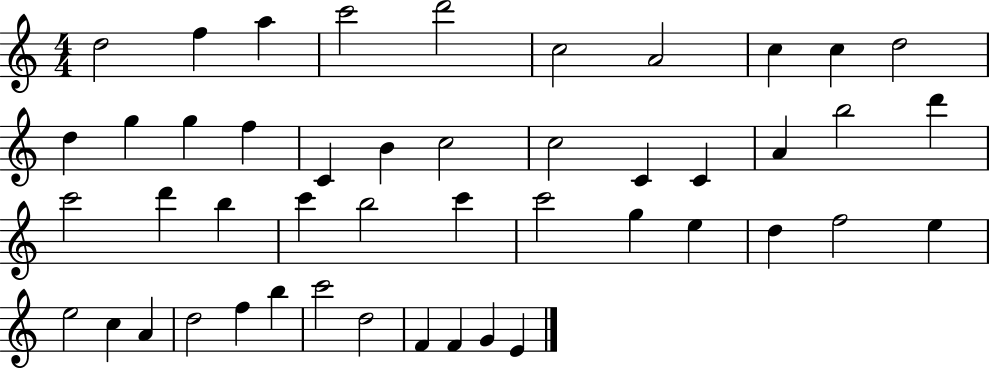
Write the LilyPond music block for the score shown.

{
  \clef treble
  \numericTimeSignature
  \time 4/4
  \key c \major
  d''2 f''4 a''4 | c'''2 d'''2 | c''2 a'2 | c''4 c''4 d''2 | \break d''4 g''4 g''4 f''4 | c'4 b'4 c''2 | c''2 c'4 c'4 | a'4 b''2 d'''4 | \break c'''2 d'''4 b''4 | c'''4 b''2 c'''4 | c'''2 g''4 e''4 | d''4 f''2 e''4 | \break e''2 c''4 a'4 | d''2 f''4 b''4 | c'''2 d''2 | f'4 f'4 g'4 e'4 | \break \bar "|."
}